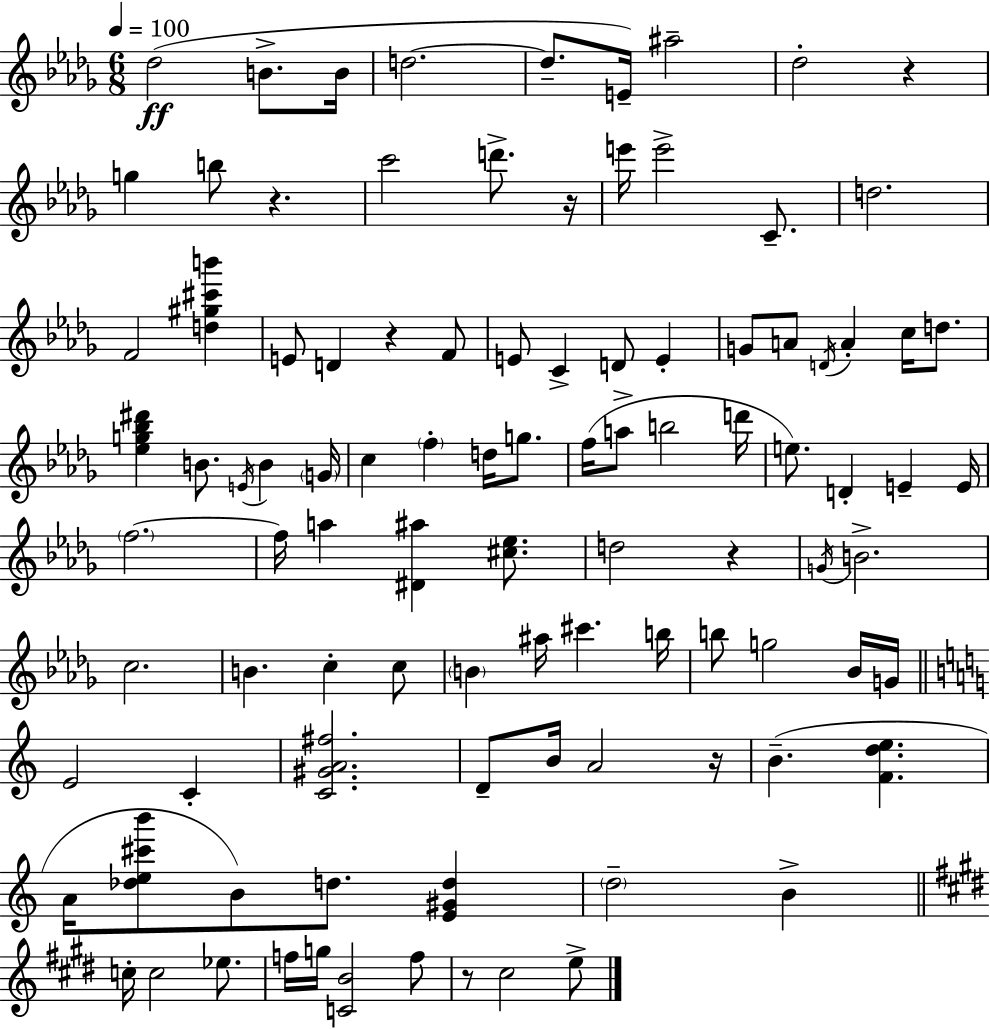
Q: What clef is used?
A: treble